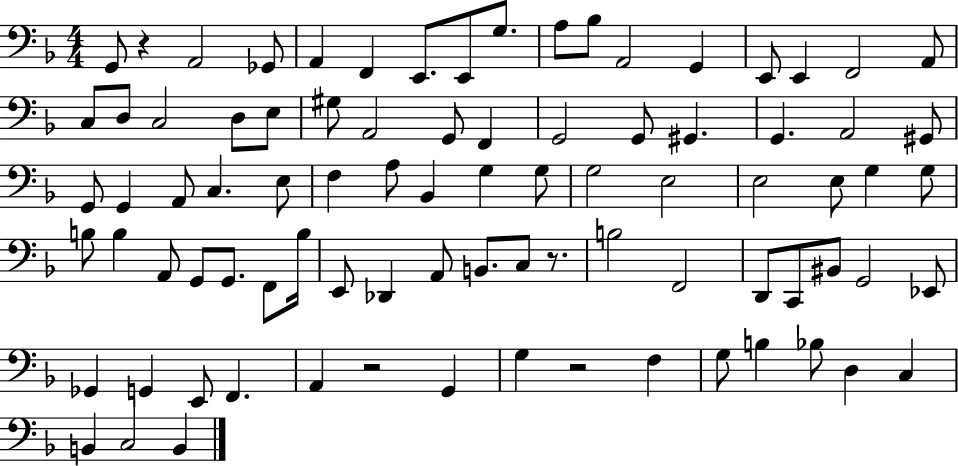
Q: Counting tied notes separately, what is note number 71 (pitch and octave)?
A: A2